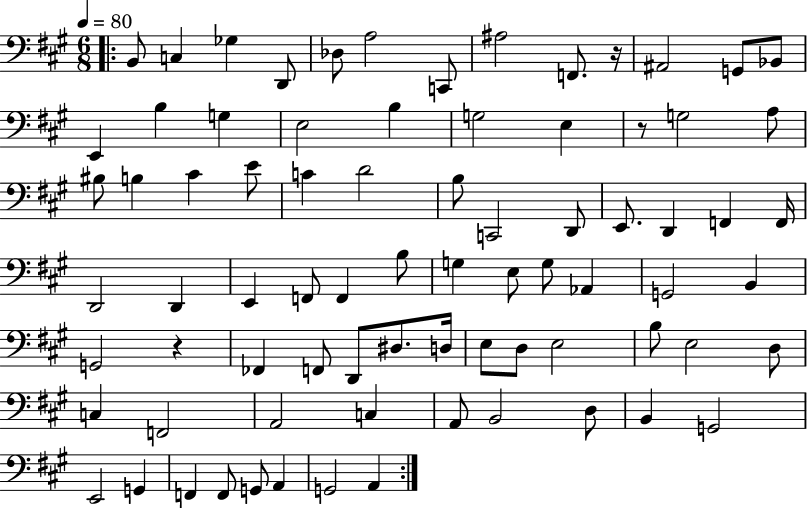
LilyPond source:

{
  \clef bass
  \numericTimeSignature
  \time 6/8
  \key a \major
  \tempo 4 = 80
  \repeat volta 2 { \bar ".|:" b,8 c4 ges4 d,8 | des8 a2 c,8 | ais2 f,8. r16 | ais,2 g,8 bes,8 | \break e,4 b4 g4 | e2 b4 | g2 e4 | r8 g2 a8 | \break bis8 b4 cis'4 e'8 | c'4 d'2 | b8 c,2 d,8 | e,8. d,4 f,4 f,16 | \break d,2 d,4 | e,4 f,8 f,4 b8 | g4 e8 g8 aes,4 | g,2 b,4 | \break g,2 r4 | fes,4 f,8 d,8 dis8. d16 | e8 d8 e2 | b8 e2 d8 | \break c4 f,2 | a,2 c4 | a,8 b,2 d8 | b,4 g,2 | \break e,2 g,4 | f,4 f,8 g,8 a,4 | g,2 a,4 | }
}